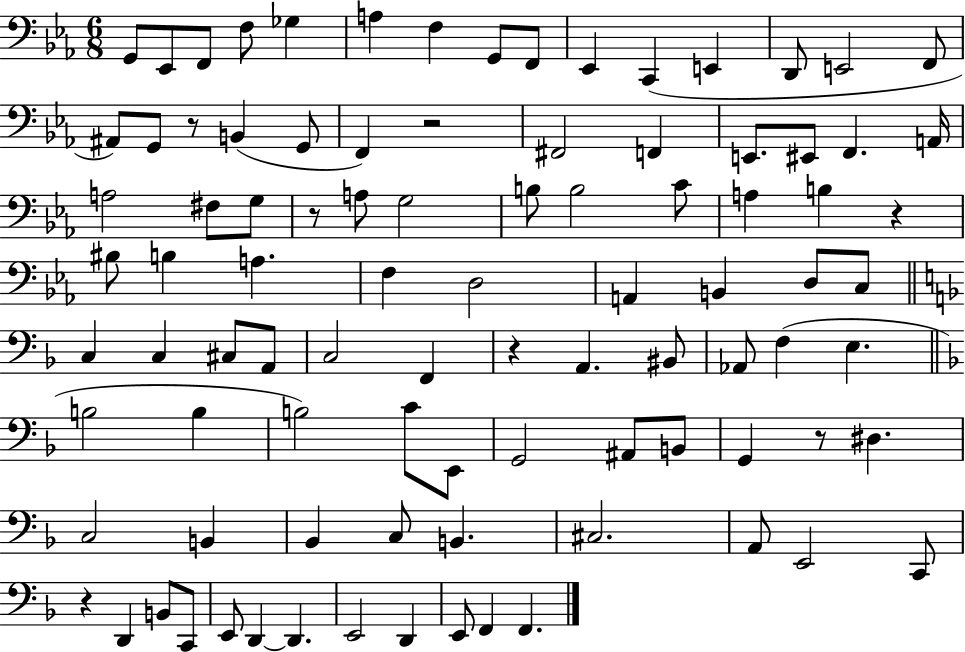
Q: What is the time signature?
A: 6/8